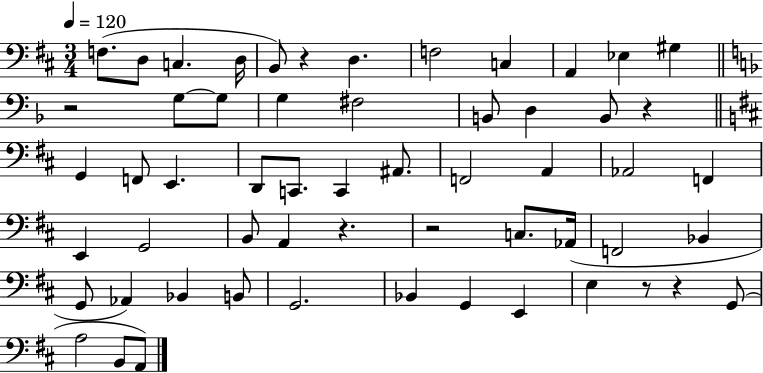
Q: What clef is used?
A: bass